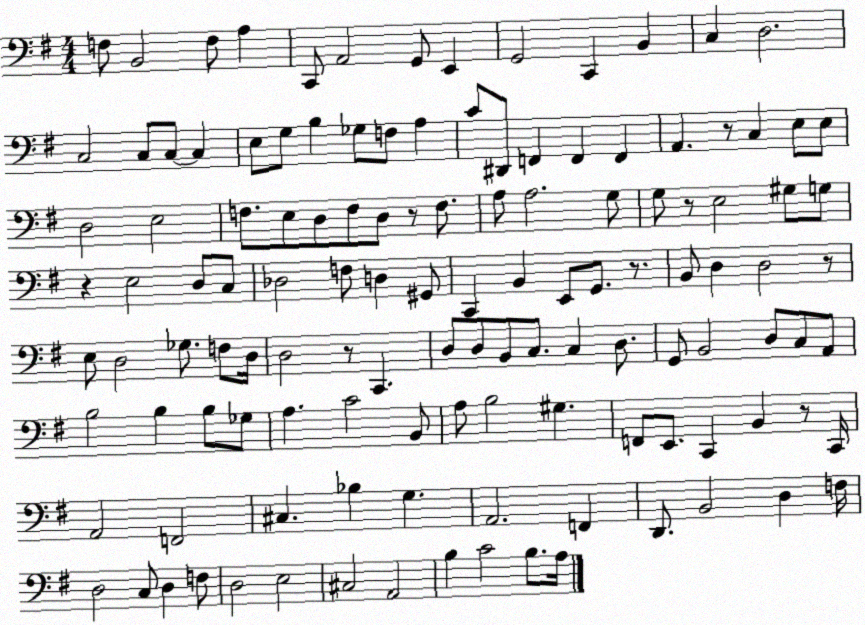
X:1
T:
M:4/4
L:1/8
K:G clef=bass
=F, B,,4 =F, A,2 | C,, A,,4 G,, E,,2 | G,,4 C,,2 B,,2 | C,2 D,6 |
C,4 C, C,- C,2 | E, G, B,2 _G, =F, A,2 | C ^D,, =F,,2 =F,,2 =F,,2 | A,,3 z C,2 E, E, |
D,4 E,4 | =F,3/2 E, D, =F, D, z =F,3/2 | A, A,6 G, | G, z E,4 ^G, =G, |
z2 E,4 D, C, | _D,4 =F, =D,2 ^G,, | C,,2 B,,2 E,, G,,3/2 z3/2 | B,, D,2 D,4 z |
E, D,4 _G,3/2 =F, D,/2 | D,4 z C,,3 | D, D, B,, C,3/2 C,2 D,3/2 | G,, B,,4 D, C, A,, |
B,4 B,2 B, _G, | A,3 C4 B,, | A, B,4 ^G,3 | =F,, E,,3/2 C,,2 B,,2 z C,,/2 |
A,,4 =F,,4 | ^C,3 _B,2 G,3 | A,,6 =F,,2 | D,,3/2 B,,4 D,2 =F,/2 |
D,4 C, D,2 =F, | D,4 E,4 | ^C,4 A,,4 | B,2 C4 B,3/2 A,/2 |]